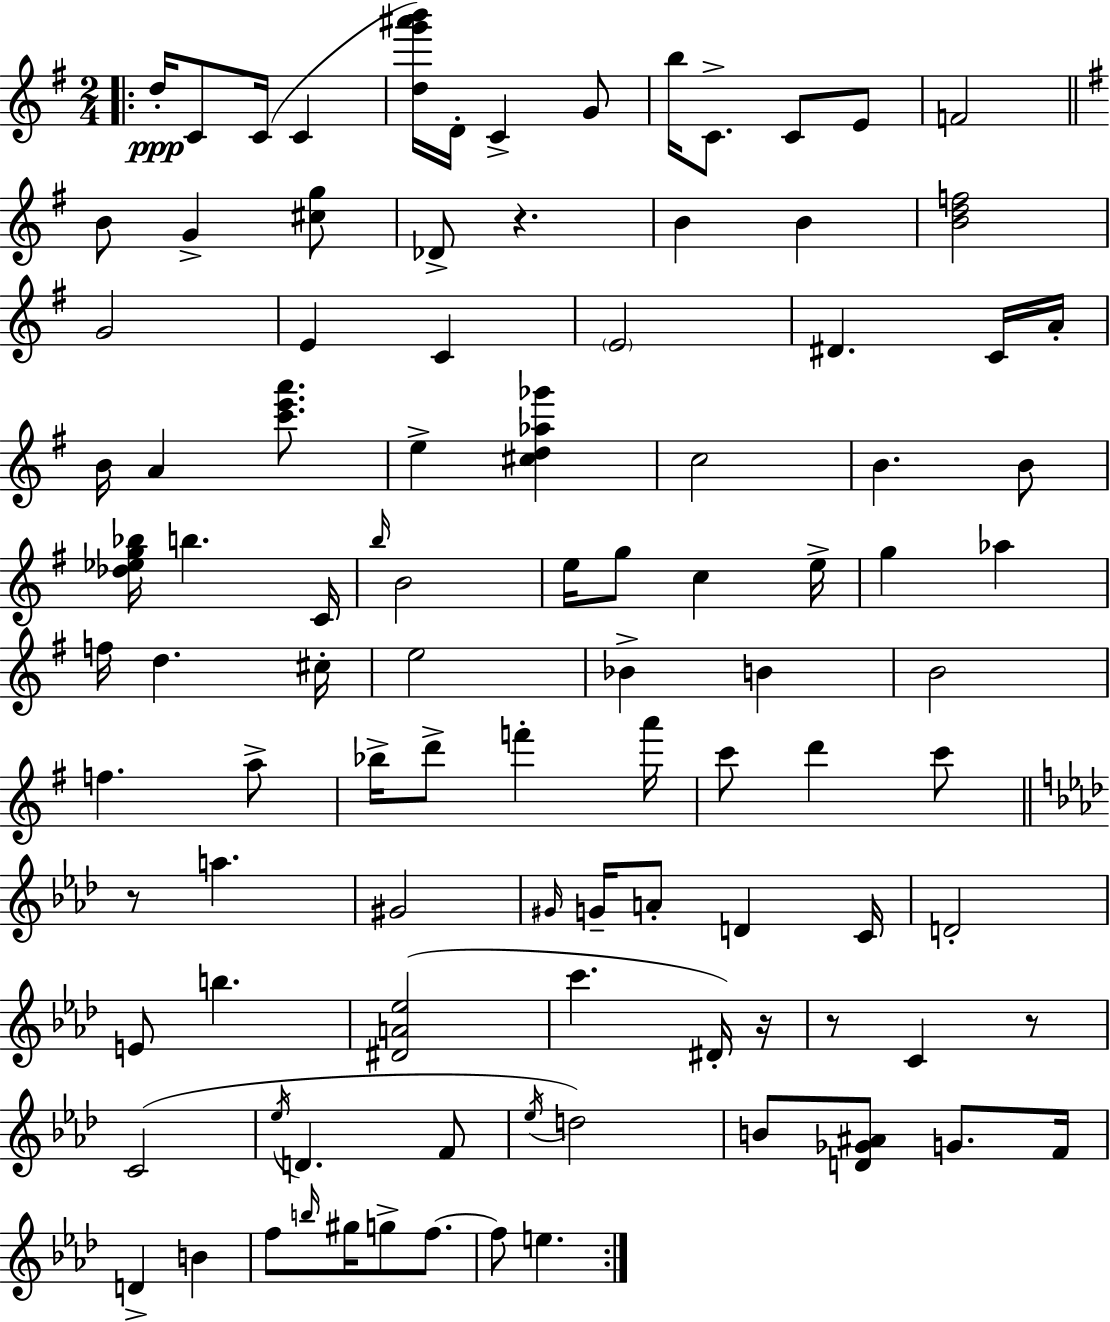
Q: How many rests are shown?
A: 5